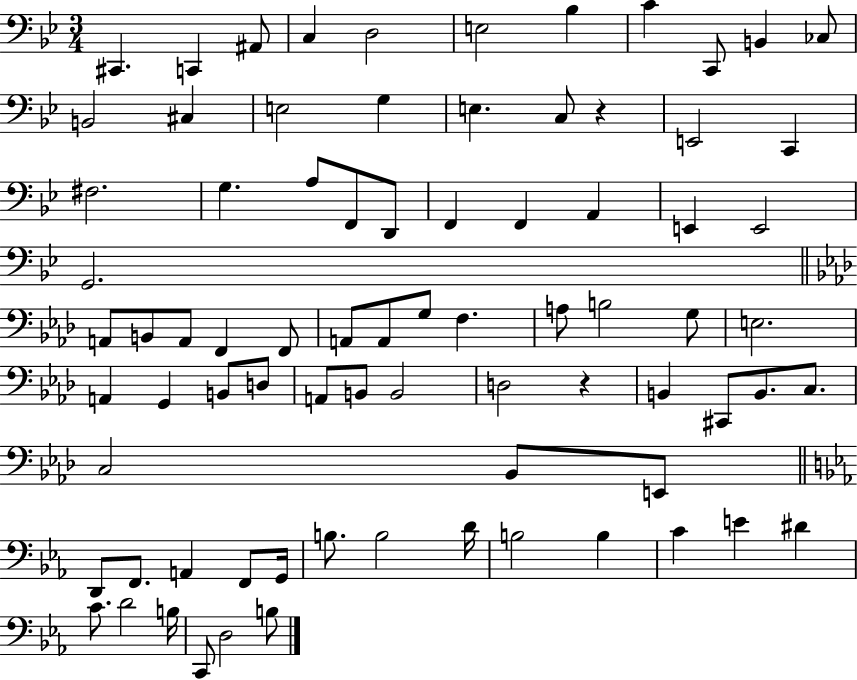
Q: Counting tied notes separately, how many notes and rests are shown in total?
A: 79